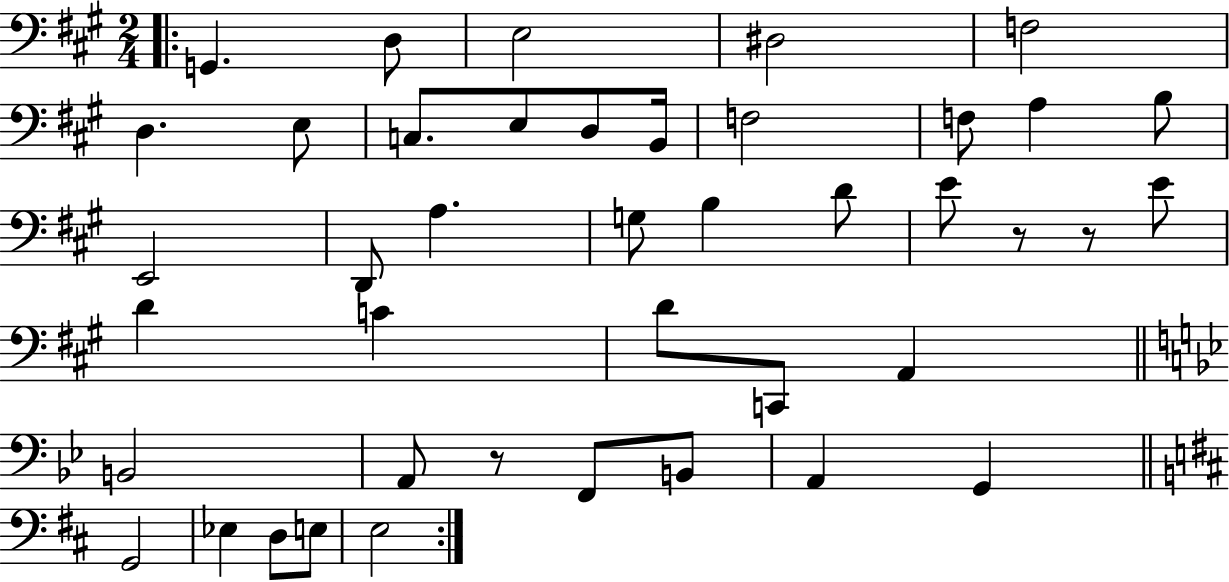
{
  \clef bass
  \numericTimeSignature
  \time 2/4
  \key a \major
  \repeat volta 2 { \bar ".|:" g,4. d8 | e2 | dis2 | f2 | \break d4. e8 | c8. e8 d8 b,16 | f2 | f8 a4 b8 | \break e,2 | d,8 a4. | g8 b4 d'8 | e'8 r8 r8 e'8 | \break d'4 c'4 | d'8 c,8 a,4 | \bar "||" \break \key g \minor b,2 | a,8 r8 f,8 b,8 | a,4 g,4 | \bar "||" \break \key d \major g,2 | ees4 d8 e8 | e2 | }
}